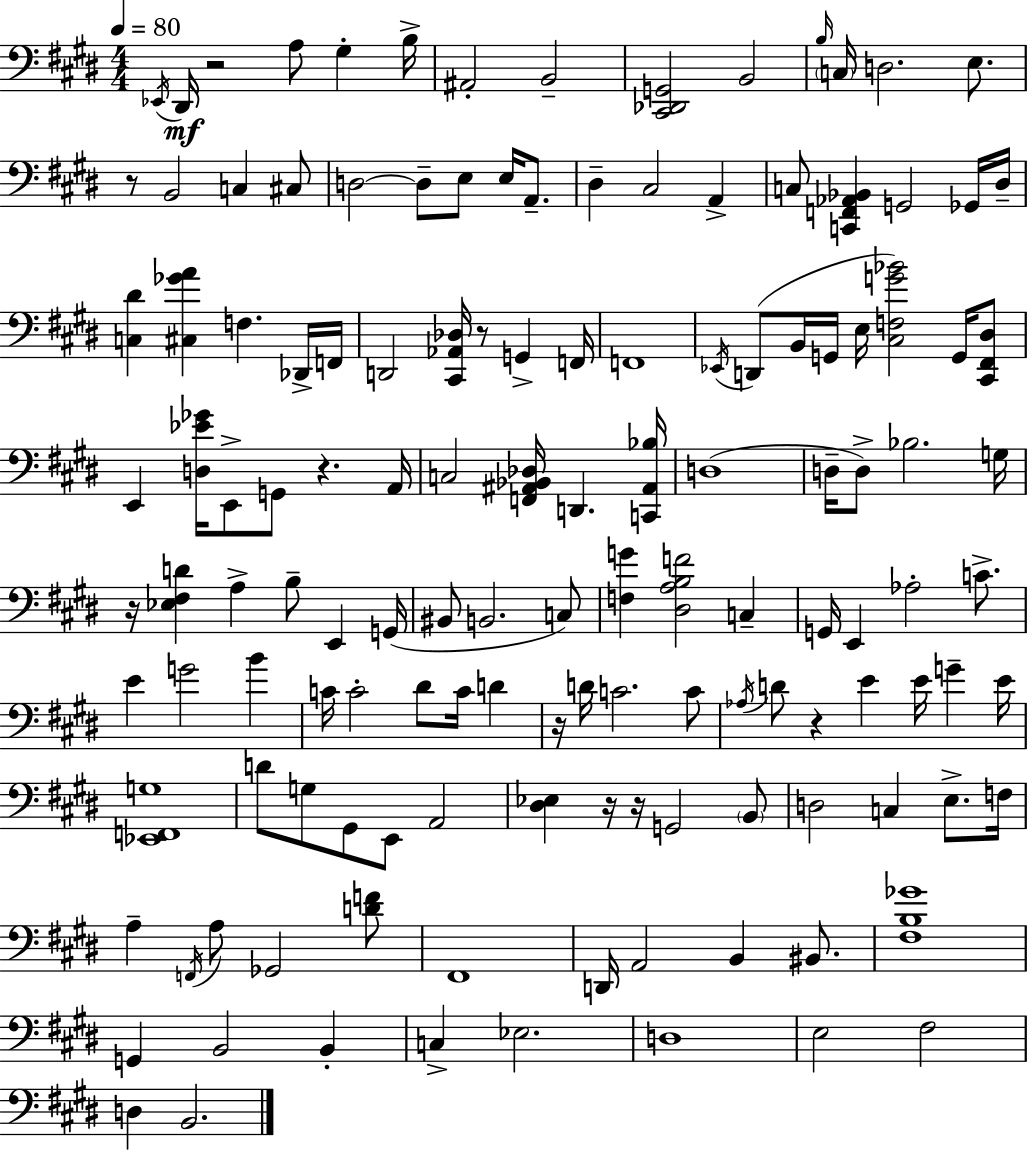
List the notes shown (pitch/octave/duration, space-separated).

{Eb2/s} D#2/s R/h A3/e G#3/q B3/s A#2/h B2/h [C#2,Db2,G2]/h B2/h {B3/s} C3/s D3/h. E3/e. R/e B2/h C3/q C#3/e D3/h D3/e E3/e E3/s A2/e. D#3/q C#3/h A2/q C3/e [C2,F2,Ab2,Bb2]/q G2/h Gb2/s D#3/s [C3,D#4]/q [C#3,Gb4,A4]/q F3/q. Db2/s F2/s D2/h [C#2,Ab2,Db3]/s R/e G2/q F2/s F2/w {Eb2/s} D2/e B2/s G2/s E3/s [C#3,F3,G4,Bb4]/h G2/s [C#2,F#2,D#3]/e E2/q [D3,Eb4,Gb4]/s E2/e G2/e R/q. A2/s C3/h [F2,A#2,Bb2,Db3]/s D2/q. [C2,A#2,Bb3]/s D3/w D3/s D3/e Bb3/h. G3/s R/s [Eb3,F#3,D4]/q A3/q B3/e E2/q G2/s B#2/e B2/h. C3/e [F3,G4]/q [D#3,A3,B3,F4]/h C3/q G2/s E2/q Ab3/h C4/e. E4/q G4/h B4/q C4/s C4/h D#4/e C4/s D4/q R/s D4/s C4/h. C4/e {Ab3/s} D4/e R/q E4/q E4/s G4/q E4/s [Eb2,F2,G3]/w D4/e G3/e G#2/e E2/e A2/h [D#3,Eb3]/q R/s R/s G2/h B2/e D3/h C3/q E3/e. F3/s A3/q {F2/s} A3/e Gb2/h [D4,F4]/e F#2/w D2/s A2/h B2/q B#2/e. [F#3,B3,Gb4]/w G2/q B2/h B2/q C3/q Eb3/h. D3/w E3/h F#3/h D3/q B2/h.